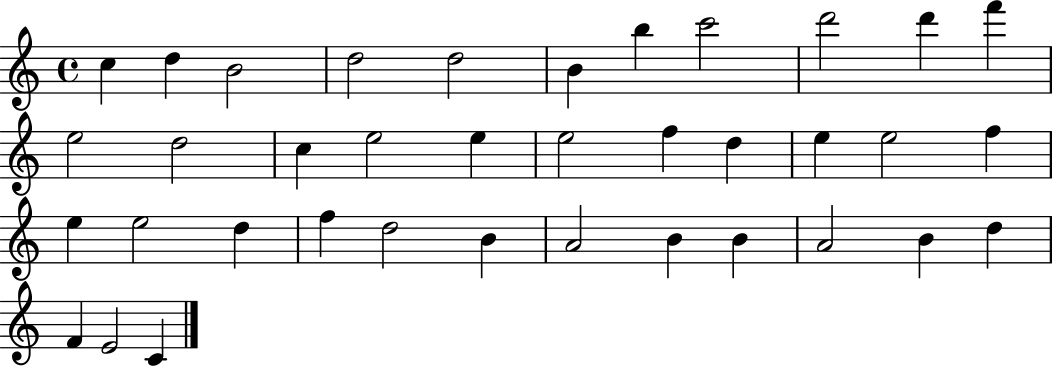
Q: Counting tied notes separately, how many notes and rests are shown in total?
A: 37